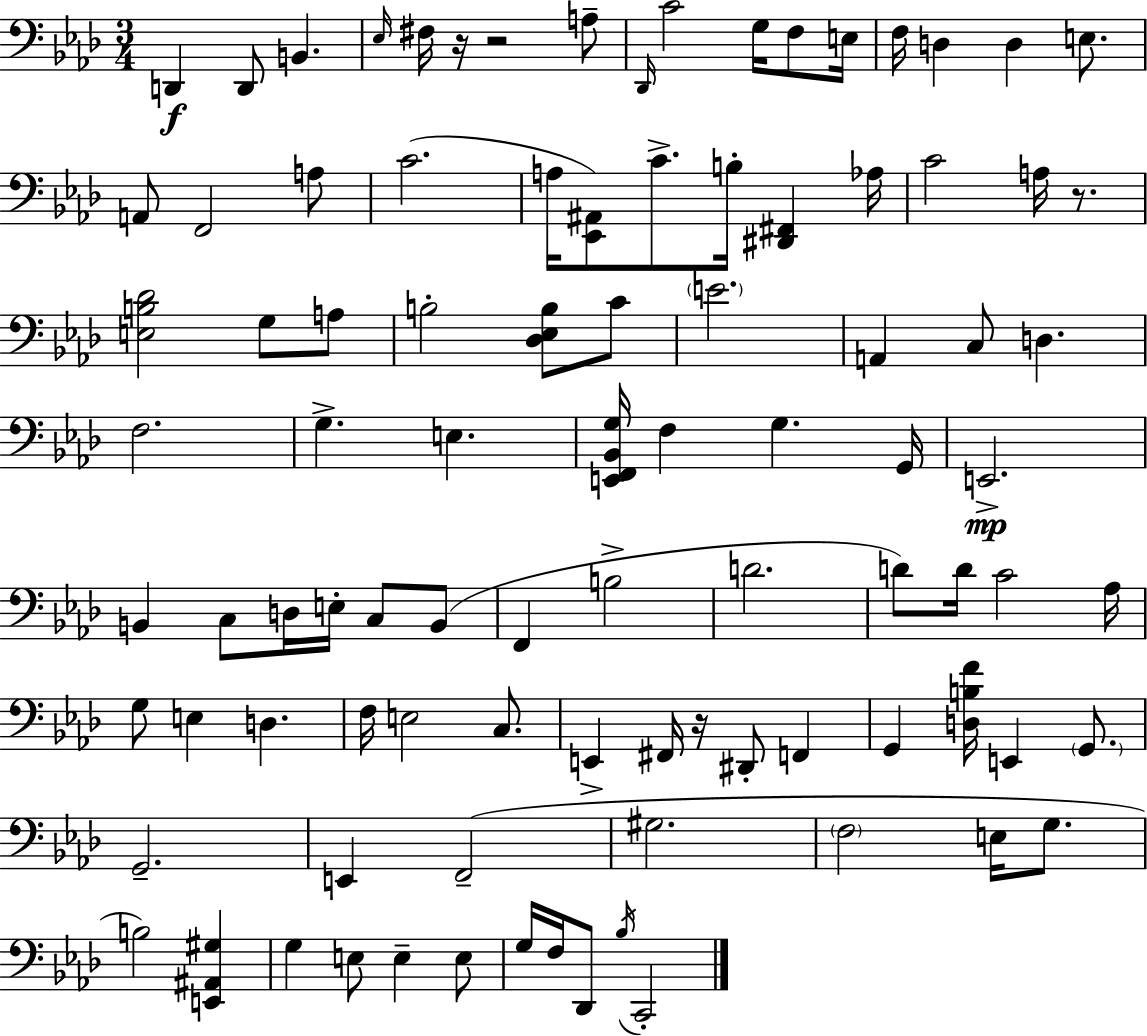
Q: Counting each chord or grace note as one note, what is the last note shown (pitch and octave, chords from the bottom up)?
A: C2